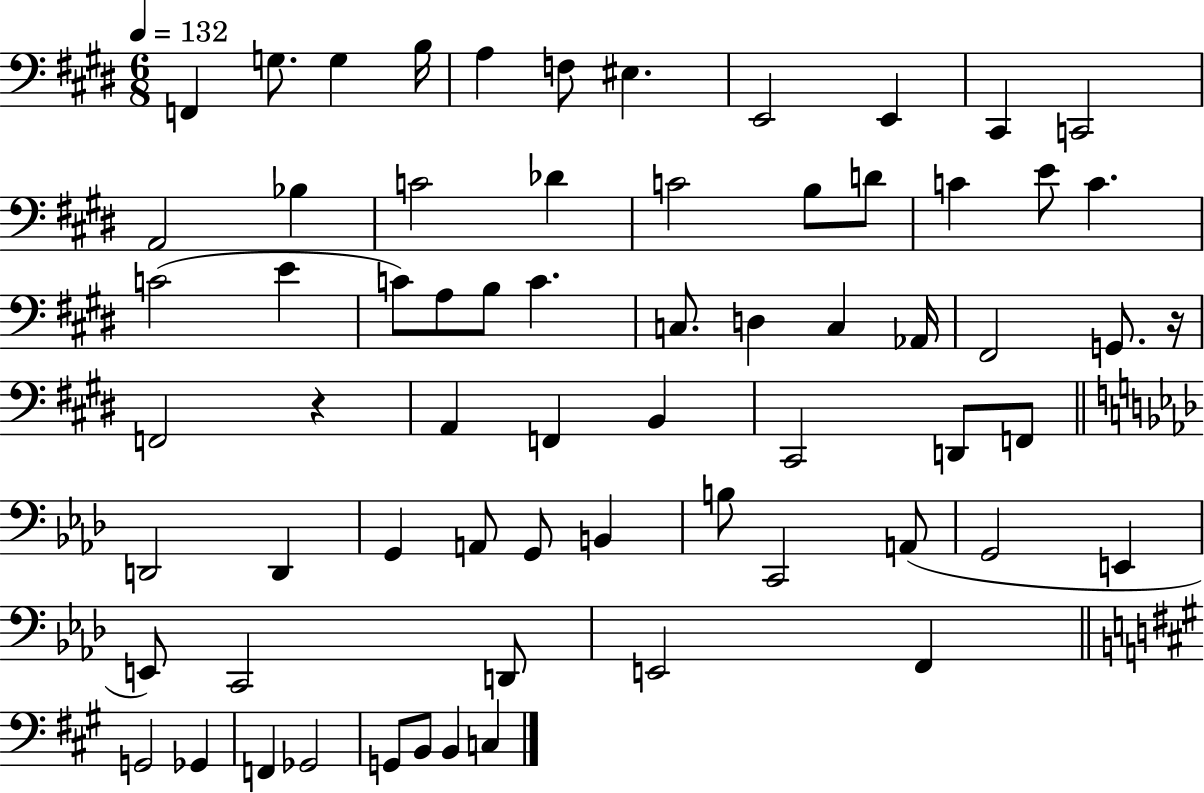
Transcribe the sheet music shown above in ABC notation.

X:1
T:
M:6/8
L:1/8
Q:1/4=132
K:E clef=bass
=F,,2 =G,3/2 =G,2 B,/2 | A,2 =F, ^E,3 | E,,4 E,,2 | C,,2 =C,,4 |
A,,4 _B,2 | =C4 _D2 | =C4 B, =D | =C2 E =C3 |
(=C4 E2 | =C) A, B, =C3 | =C,3/2 =D,2 =C,2 _A,,/2 | F,,4 =G,,3/2 z/2 |
=F,,4 z2 | A,,2 =F,,2 B,,2 | C,,4 =D,, =F,, ||
K:Ab clef=bass
=D,,4 =D,,2 | G,,2 =A,, G,, =B,,2 | =B, C,,4 (=A,, | G,,4 =E,,2 |
=E,,) C,,4 =D,, | =E,,4 F,,2 ||
K:A clef=bass
=G,,4 _G,,2 | =F,,2 _G,,4 | =G,, B,, B,,2 =C,2 |]